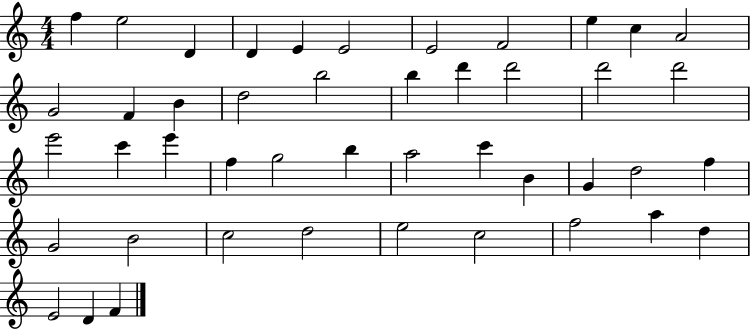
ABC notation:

X:1
T:
M:4/4
L:1/8
K:C
f2 e4 D2 | D2 E2 E4 | E4 F4 | e2 c2 A4 |
G4 F2 B2 | d4 b4 | b2 d'2 d'4 | d'4 d'4 |
e'4 c'2 e'2 | f2 g4 b2 | a4 c'2 B2 | G2 d4 f2 |
G4 B4 | c4 d4 | e4 c4 | f4 a2 d2 |
E4 D2 F2 |]